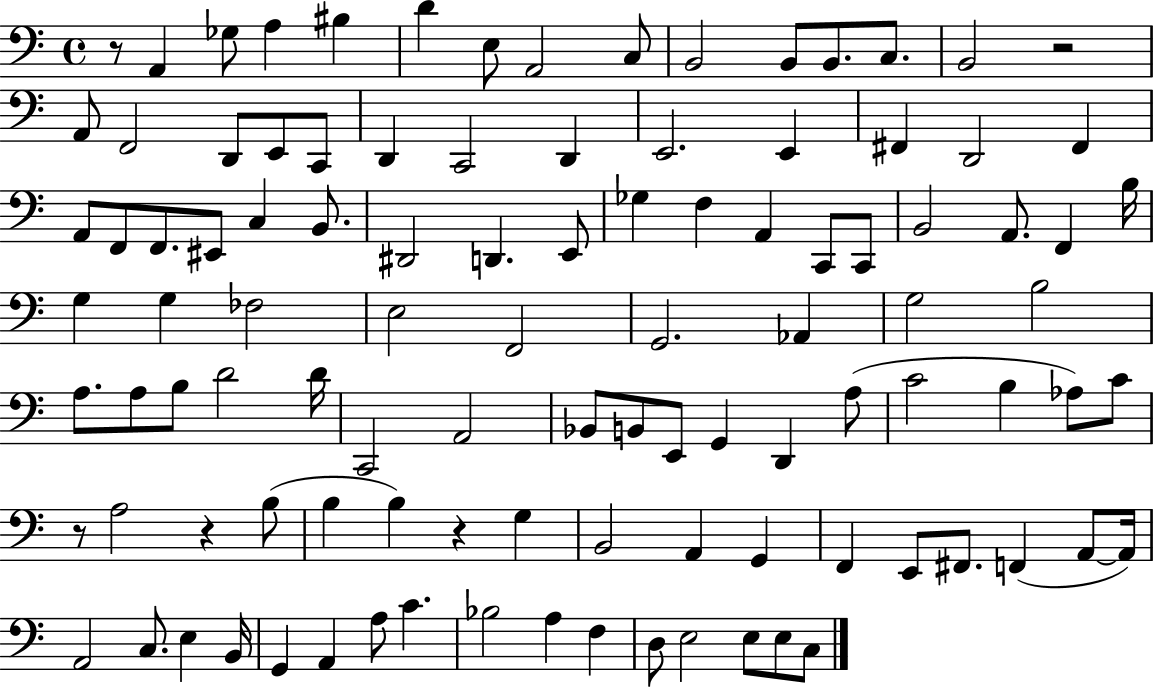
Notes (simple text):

R/e A2/q Gb3/e A3/q B#3/q D4/q E3/e A2/h C3/e B2/h B2/e B2/e. C3/e. B2/h R/h A2/e F2/h D2/e E2/e C2/e D2/q C2/h D2/q E2/h. E2/q F#2/q D2/h F#2/q A2/e F2/e F2/e. E#2/e C3/q B2/e. D#2/h D2/q. E2/e Gb3/q F3/q A2/q C2/e C2/e B2/h A2/e. F2/q B3/s G3/q G3/q Fb3/h E3/h F2/h G2/h. Ab2/q G3/h B3/h A3/e. A3/e B3/e D4/h D4/s C2/h A2/h Bb2/e B2/e E2/e G2/q D2/q A3/e C4/h B3/q Ab3/e C4/e R/e A3/h R/q B3/e B3/q B3/q R/q G3/q B2/h A2/q G2/q F2/q E2/e F#2/e. F2/q A2/e A2/s A2/h C3/e. E3/q B2/s G2/q A2/q A3/e C4/q. Bb3/h A3/q F3/q D3/e E3/h E3/e E3/e C3/e